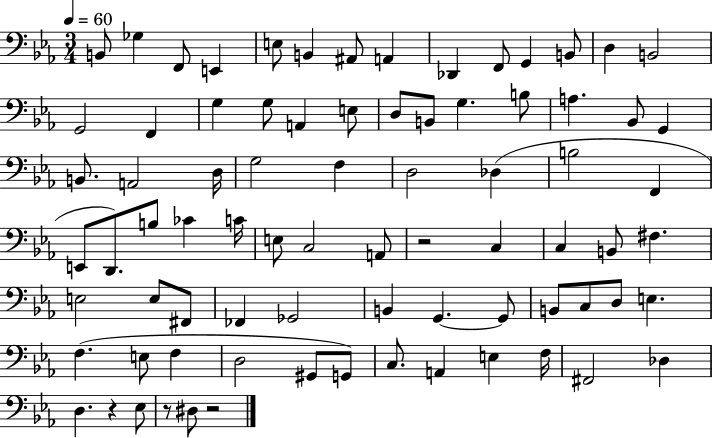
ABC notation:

X:1
T:
M:3/4
L:1/8
Q:1/4=60
K:Eb clef=bass
=B,, _G,2 F,, =E,,2 | =E, =B,,2 ^A,, =A,,2 | _D,,2 F,, G,,2 =B,, | D,2 =B,,4 |
G,,4 F,,2 | G,2 G, =A,,2 =E, | D, =B,, G,3 =B, | =A,3 B,, G,,2 |
=B,,3/2 =A,,4 D,/2 | G,4 F,2 | D,4 (_D,2 | =B,4 F,,2 |
=E,, D,,3/2) =B, _C2 =C/2 | =E, C,4 =A,, | z4 C,2 | C,2 =B,, ^F,3 |
=E,4 =E, ^F,, | _F,,2 _G,,4 | =B,,2 G,,3- G,, | =B,, C, D, =E,3 |
(F,3 =E, F,2 | D,4 ^G,, =G,,) | C,3/2 =A,,2 =E,2 F,/2 | ^F,,4 _D,2 |
D,3 z2 E, | z ^D, z4 |]